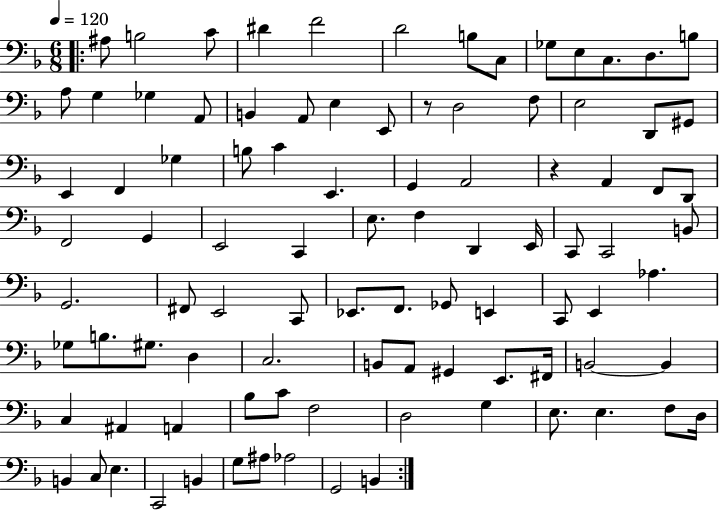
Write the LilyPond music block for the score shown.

{
  \clef bass
  \numericTimeSignature
  \time 6/8
  \key f \major
  \tempo 4 = 120
  \repeat volta 2 { \bar ".|:" ais8 b2 c'8 | dis'4 f'2 | d'2 b8 c8 | ges8 e8 c8. d8. b8 | \break a8 g4 ges4 a,8 | b,4 a,8 e4 e,8 | r8 d2 f8 | e2 d,8 gis,8 | \break e,4 f,4 ges4 | b8 c'4 e,4. | g,4 a,2 | r4 a,4 f,8 d,8 | \break f,2 g,4 | e,2 c,4 | e8. f4 d,4 e,16 | c,8 c,2 b,8 | \break g,2. | fis,8 e,2 c,8 | ees,8. f,8. ges,8 e,4 | c,8 e,4 aes4. | \break ges8 b8. gis8. d4 | c2. | b,8 a,8 gis,4 e,8. fis,16 | b,2~ b,4 | \break c4 ais,4 a,4 | bes8 c'8 f2 | d2 g4 | e8. e4. f8 d16 | \break b,4 c8 e4. | c,2 b,4 | g8 ais8 aes2 | g,2 b,4 | \break }
}